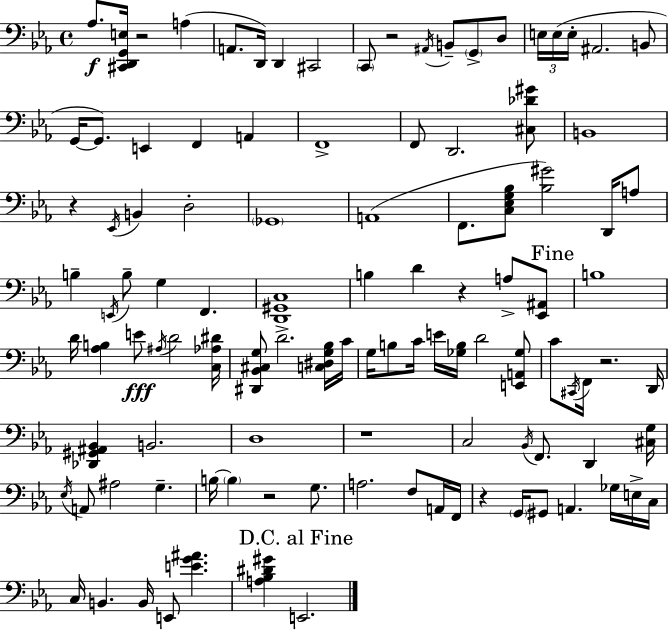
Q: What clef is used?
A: bass